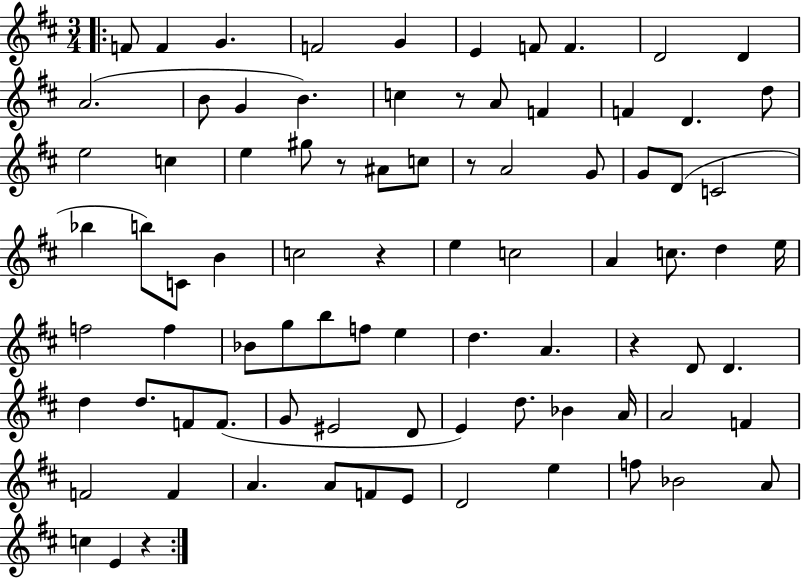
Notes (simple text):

F4/e F4/q G4/q. F4/h G4/q E4/q F4/e F4/q. D4/h D4/q A4/h. B4/e G4/q B4/q. C5/q R/e A4/e F4/q F4/q D4/q. D5/e E5/h C5/q E5/q G#5/e R/e A#4/e C5/e R/e A4/h G4/e G4/e D4/e C4/h Bb5/q B5/e C4/e B4/q C5/h R/q E5/q C5/h A4/q C5/e. D5/q E5/s F5/h F5/q Bb4/e G5/e B5/e F5/e E5/q D5/q. A4/q. R/q D4/e D4/q. D5/q D5/e. F4/e F4/e. G4/e E#4/h D4/e E4/q D5/e. Bb4/q A4/s A4/h F4/q F4/h F4/q A4/q. A4/e F4/e E4/e D4/h E5/q F5/e Bb4/h A4/e C5/q E4/q R/q